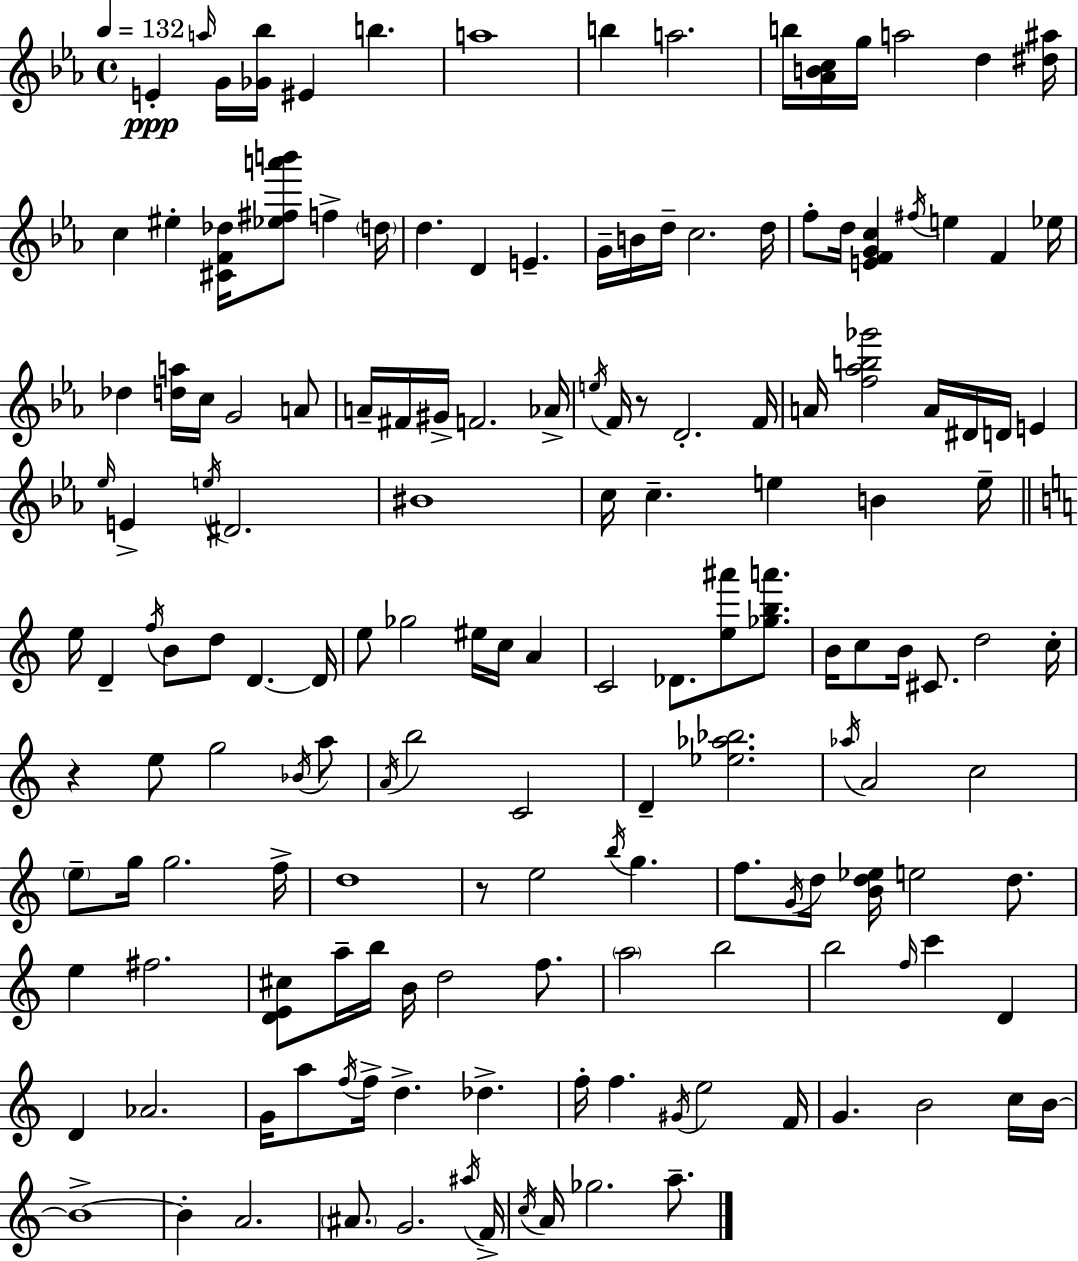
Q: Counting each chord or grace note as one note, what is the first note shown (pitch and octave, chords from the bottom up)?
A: E4